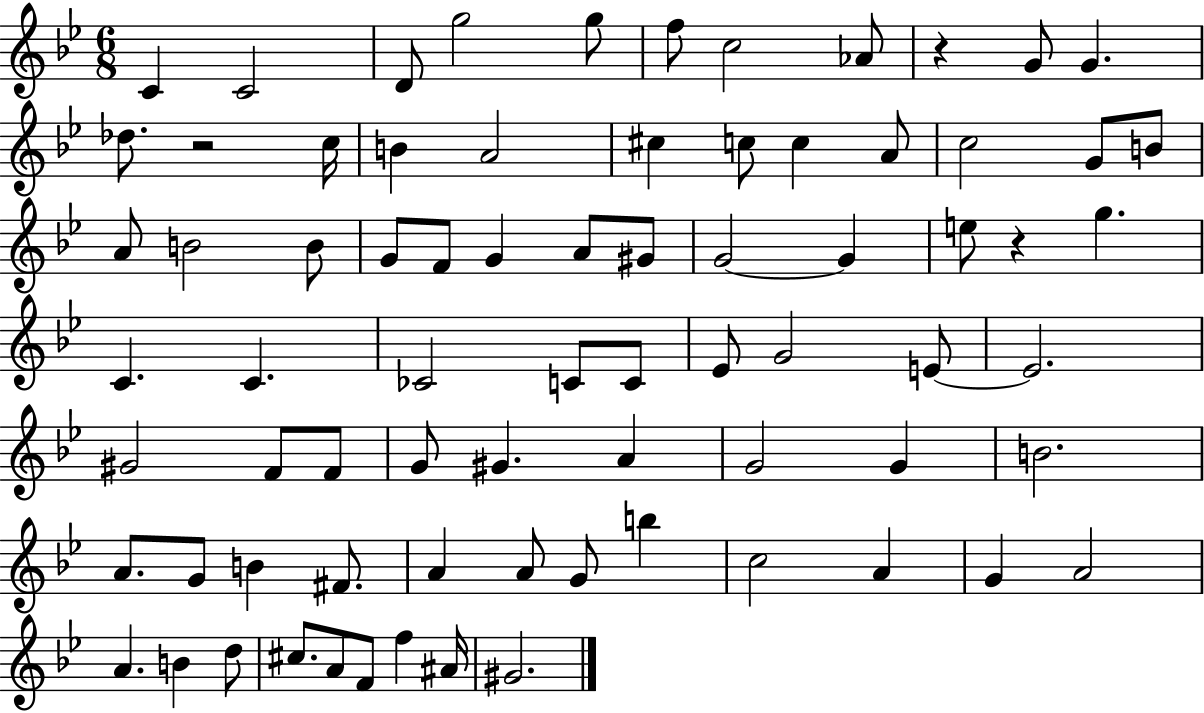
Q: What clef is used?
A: treble